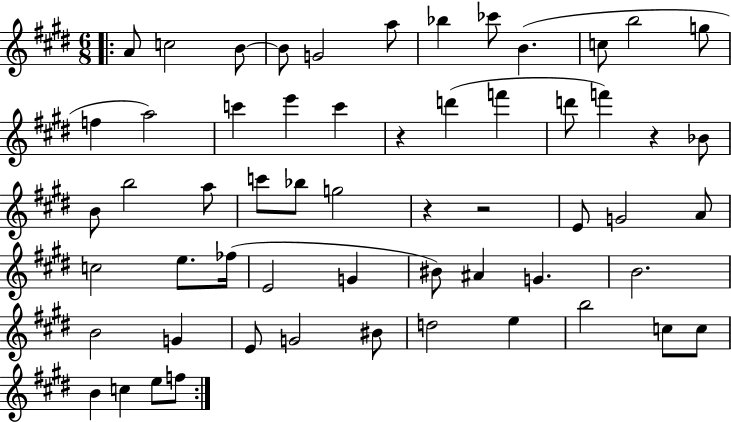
A4/e C5/h B4/e B4/e G4/h A5/e Bb5/q Cb6/e B4/q. C5/e B5/h G5/e F5/q A5/h C6/q E6/q C6/q R/q D6/q F6/q D6/e F6/q R/q Bb4/e B4/e B5/h A5/e C6/e Bb5/e G5/h R/q R/h E4/e G4/h A4/e C5/h E5/e. Fb5/s E4/h G4/q B#4/e A#4/q G4/q. B4/h. B4/h G4/q E4/e G4/h B#4/e D5/h E5/q B5/h C5/e C5/e B4/q C5/q E5/e F5/e